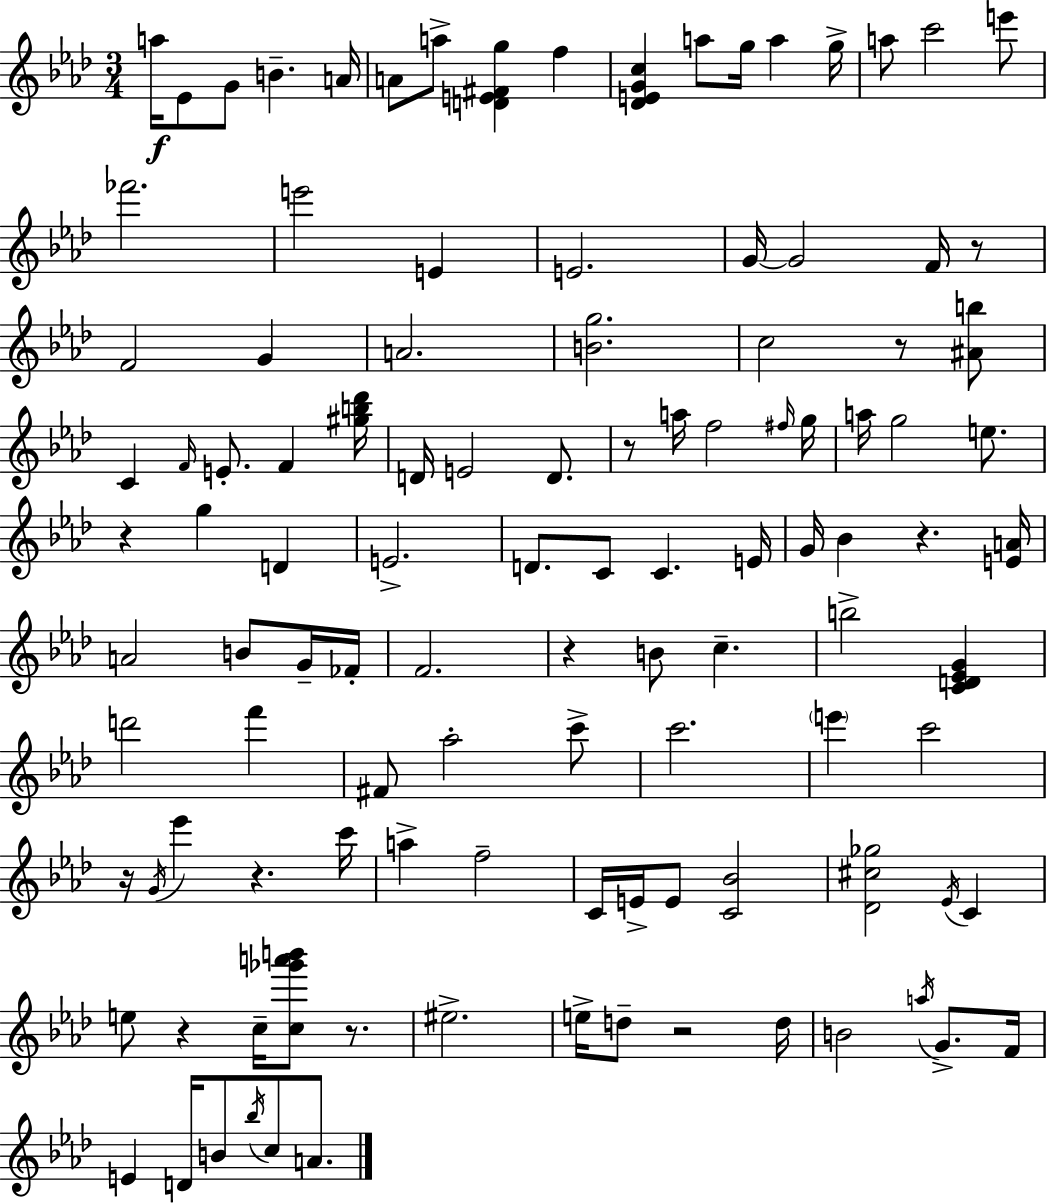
A5/s Eb4/e G4/e B4/q. A4/s A4/e A5/e [D4,E4,F#4,G5]/q F5/q [Db4,E4,G4,C5]/q A5/e G5/s A5/q G5/s A5/e C6/h E6/e Fb6/h. E6/h E4/q E4/h. G4/s G4/h F4/s R/e F4/h G4/q A4/h. [B4,G5]/h. C5/h R/e [A#4,B5]/e C4/q {F4/s} E4/e. F4/q [G#5,B5,Db6]/s D4/s E4/h D4/e. R/e A5/s F5/h {F#5/s} G5/s A5/s G5/h E5/e. R/q G5/q D4/q E4/h. D4/e. C4/e C4/q. E4/s G4/s Bb4/q R/q. [E4,A4]/s A4/h B4/e G4/s Fb4/s F4/h. R/q B4/e C5/q. B5/h [C4,D4,Eb4,G4]/q D6/h F6/q F#4/e Ab5/h C6/e C6/h. E6/q C6/h R/s {G4/s} Eb6/q R/q. C6/s A5/q F5/h C4/s E4/s E4/e [C4,Bb4]/h [Db4,C#5,Gb5]/h {Eb4/s} C4/q E5/e R/q C5/s [C5,Gb6,A6,B6]/e R/e. E#5/h. E5/s D5/e R/h D5/s B4/h {A5/s} G4/e. F4/s E4/q D4/s B4/e {Bb5/s} C5/e A4/e.